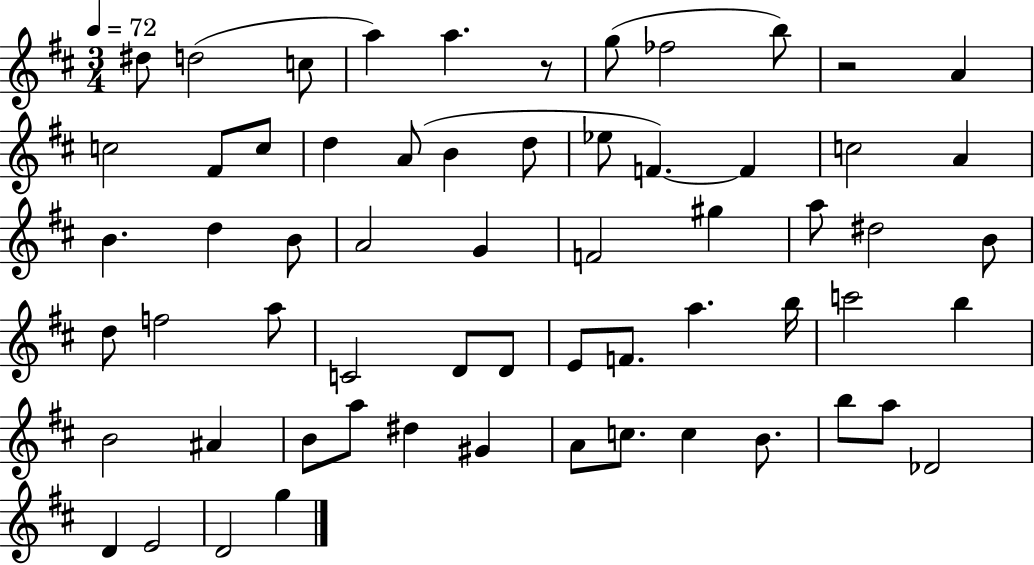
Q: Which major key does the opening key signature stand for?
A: D major